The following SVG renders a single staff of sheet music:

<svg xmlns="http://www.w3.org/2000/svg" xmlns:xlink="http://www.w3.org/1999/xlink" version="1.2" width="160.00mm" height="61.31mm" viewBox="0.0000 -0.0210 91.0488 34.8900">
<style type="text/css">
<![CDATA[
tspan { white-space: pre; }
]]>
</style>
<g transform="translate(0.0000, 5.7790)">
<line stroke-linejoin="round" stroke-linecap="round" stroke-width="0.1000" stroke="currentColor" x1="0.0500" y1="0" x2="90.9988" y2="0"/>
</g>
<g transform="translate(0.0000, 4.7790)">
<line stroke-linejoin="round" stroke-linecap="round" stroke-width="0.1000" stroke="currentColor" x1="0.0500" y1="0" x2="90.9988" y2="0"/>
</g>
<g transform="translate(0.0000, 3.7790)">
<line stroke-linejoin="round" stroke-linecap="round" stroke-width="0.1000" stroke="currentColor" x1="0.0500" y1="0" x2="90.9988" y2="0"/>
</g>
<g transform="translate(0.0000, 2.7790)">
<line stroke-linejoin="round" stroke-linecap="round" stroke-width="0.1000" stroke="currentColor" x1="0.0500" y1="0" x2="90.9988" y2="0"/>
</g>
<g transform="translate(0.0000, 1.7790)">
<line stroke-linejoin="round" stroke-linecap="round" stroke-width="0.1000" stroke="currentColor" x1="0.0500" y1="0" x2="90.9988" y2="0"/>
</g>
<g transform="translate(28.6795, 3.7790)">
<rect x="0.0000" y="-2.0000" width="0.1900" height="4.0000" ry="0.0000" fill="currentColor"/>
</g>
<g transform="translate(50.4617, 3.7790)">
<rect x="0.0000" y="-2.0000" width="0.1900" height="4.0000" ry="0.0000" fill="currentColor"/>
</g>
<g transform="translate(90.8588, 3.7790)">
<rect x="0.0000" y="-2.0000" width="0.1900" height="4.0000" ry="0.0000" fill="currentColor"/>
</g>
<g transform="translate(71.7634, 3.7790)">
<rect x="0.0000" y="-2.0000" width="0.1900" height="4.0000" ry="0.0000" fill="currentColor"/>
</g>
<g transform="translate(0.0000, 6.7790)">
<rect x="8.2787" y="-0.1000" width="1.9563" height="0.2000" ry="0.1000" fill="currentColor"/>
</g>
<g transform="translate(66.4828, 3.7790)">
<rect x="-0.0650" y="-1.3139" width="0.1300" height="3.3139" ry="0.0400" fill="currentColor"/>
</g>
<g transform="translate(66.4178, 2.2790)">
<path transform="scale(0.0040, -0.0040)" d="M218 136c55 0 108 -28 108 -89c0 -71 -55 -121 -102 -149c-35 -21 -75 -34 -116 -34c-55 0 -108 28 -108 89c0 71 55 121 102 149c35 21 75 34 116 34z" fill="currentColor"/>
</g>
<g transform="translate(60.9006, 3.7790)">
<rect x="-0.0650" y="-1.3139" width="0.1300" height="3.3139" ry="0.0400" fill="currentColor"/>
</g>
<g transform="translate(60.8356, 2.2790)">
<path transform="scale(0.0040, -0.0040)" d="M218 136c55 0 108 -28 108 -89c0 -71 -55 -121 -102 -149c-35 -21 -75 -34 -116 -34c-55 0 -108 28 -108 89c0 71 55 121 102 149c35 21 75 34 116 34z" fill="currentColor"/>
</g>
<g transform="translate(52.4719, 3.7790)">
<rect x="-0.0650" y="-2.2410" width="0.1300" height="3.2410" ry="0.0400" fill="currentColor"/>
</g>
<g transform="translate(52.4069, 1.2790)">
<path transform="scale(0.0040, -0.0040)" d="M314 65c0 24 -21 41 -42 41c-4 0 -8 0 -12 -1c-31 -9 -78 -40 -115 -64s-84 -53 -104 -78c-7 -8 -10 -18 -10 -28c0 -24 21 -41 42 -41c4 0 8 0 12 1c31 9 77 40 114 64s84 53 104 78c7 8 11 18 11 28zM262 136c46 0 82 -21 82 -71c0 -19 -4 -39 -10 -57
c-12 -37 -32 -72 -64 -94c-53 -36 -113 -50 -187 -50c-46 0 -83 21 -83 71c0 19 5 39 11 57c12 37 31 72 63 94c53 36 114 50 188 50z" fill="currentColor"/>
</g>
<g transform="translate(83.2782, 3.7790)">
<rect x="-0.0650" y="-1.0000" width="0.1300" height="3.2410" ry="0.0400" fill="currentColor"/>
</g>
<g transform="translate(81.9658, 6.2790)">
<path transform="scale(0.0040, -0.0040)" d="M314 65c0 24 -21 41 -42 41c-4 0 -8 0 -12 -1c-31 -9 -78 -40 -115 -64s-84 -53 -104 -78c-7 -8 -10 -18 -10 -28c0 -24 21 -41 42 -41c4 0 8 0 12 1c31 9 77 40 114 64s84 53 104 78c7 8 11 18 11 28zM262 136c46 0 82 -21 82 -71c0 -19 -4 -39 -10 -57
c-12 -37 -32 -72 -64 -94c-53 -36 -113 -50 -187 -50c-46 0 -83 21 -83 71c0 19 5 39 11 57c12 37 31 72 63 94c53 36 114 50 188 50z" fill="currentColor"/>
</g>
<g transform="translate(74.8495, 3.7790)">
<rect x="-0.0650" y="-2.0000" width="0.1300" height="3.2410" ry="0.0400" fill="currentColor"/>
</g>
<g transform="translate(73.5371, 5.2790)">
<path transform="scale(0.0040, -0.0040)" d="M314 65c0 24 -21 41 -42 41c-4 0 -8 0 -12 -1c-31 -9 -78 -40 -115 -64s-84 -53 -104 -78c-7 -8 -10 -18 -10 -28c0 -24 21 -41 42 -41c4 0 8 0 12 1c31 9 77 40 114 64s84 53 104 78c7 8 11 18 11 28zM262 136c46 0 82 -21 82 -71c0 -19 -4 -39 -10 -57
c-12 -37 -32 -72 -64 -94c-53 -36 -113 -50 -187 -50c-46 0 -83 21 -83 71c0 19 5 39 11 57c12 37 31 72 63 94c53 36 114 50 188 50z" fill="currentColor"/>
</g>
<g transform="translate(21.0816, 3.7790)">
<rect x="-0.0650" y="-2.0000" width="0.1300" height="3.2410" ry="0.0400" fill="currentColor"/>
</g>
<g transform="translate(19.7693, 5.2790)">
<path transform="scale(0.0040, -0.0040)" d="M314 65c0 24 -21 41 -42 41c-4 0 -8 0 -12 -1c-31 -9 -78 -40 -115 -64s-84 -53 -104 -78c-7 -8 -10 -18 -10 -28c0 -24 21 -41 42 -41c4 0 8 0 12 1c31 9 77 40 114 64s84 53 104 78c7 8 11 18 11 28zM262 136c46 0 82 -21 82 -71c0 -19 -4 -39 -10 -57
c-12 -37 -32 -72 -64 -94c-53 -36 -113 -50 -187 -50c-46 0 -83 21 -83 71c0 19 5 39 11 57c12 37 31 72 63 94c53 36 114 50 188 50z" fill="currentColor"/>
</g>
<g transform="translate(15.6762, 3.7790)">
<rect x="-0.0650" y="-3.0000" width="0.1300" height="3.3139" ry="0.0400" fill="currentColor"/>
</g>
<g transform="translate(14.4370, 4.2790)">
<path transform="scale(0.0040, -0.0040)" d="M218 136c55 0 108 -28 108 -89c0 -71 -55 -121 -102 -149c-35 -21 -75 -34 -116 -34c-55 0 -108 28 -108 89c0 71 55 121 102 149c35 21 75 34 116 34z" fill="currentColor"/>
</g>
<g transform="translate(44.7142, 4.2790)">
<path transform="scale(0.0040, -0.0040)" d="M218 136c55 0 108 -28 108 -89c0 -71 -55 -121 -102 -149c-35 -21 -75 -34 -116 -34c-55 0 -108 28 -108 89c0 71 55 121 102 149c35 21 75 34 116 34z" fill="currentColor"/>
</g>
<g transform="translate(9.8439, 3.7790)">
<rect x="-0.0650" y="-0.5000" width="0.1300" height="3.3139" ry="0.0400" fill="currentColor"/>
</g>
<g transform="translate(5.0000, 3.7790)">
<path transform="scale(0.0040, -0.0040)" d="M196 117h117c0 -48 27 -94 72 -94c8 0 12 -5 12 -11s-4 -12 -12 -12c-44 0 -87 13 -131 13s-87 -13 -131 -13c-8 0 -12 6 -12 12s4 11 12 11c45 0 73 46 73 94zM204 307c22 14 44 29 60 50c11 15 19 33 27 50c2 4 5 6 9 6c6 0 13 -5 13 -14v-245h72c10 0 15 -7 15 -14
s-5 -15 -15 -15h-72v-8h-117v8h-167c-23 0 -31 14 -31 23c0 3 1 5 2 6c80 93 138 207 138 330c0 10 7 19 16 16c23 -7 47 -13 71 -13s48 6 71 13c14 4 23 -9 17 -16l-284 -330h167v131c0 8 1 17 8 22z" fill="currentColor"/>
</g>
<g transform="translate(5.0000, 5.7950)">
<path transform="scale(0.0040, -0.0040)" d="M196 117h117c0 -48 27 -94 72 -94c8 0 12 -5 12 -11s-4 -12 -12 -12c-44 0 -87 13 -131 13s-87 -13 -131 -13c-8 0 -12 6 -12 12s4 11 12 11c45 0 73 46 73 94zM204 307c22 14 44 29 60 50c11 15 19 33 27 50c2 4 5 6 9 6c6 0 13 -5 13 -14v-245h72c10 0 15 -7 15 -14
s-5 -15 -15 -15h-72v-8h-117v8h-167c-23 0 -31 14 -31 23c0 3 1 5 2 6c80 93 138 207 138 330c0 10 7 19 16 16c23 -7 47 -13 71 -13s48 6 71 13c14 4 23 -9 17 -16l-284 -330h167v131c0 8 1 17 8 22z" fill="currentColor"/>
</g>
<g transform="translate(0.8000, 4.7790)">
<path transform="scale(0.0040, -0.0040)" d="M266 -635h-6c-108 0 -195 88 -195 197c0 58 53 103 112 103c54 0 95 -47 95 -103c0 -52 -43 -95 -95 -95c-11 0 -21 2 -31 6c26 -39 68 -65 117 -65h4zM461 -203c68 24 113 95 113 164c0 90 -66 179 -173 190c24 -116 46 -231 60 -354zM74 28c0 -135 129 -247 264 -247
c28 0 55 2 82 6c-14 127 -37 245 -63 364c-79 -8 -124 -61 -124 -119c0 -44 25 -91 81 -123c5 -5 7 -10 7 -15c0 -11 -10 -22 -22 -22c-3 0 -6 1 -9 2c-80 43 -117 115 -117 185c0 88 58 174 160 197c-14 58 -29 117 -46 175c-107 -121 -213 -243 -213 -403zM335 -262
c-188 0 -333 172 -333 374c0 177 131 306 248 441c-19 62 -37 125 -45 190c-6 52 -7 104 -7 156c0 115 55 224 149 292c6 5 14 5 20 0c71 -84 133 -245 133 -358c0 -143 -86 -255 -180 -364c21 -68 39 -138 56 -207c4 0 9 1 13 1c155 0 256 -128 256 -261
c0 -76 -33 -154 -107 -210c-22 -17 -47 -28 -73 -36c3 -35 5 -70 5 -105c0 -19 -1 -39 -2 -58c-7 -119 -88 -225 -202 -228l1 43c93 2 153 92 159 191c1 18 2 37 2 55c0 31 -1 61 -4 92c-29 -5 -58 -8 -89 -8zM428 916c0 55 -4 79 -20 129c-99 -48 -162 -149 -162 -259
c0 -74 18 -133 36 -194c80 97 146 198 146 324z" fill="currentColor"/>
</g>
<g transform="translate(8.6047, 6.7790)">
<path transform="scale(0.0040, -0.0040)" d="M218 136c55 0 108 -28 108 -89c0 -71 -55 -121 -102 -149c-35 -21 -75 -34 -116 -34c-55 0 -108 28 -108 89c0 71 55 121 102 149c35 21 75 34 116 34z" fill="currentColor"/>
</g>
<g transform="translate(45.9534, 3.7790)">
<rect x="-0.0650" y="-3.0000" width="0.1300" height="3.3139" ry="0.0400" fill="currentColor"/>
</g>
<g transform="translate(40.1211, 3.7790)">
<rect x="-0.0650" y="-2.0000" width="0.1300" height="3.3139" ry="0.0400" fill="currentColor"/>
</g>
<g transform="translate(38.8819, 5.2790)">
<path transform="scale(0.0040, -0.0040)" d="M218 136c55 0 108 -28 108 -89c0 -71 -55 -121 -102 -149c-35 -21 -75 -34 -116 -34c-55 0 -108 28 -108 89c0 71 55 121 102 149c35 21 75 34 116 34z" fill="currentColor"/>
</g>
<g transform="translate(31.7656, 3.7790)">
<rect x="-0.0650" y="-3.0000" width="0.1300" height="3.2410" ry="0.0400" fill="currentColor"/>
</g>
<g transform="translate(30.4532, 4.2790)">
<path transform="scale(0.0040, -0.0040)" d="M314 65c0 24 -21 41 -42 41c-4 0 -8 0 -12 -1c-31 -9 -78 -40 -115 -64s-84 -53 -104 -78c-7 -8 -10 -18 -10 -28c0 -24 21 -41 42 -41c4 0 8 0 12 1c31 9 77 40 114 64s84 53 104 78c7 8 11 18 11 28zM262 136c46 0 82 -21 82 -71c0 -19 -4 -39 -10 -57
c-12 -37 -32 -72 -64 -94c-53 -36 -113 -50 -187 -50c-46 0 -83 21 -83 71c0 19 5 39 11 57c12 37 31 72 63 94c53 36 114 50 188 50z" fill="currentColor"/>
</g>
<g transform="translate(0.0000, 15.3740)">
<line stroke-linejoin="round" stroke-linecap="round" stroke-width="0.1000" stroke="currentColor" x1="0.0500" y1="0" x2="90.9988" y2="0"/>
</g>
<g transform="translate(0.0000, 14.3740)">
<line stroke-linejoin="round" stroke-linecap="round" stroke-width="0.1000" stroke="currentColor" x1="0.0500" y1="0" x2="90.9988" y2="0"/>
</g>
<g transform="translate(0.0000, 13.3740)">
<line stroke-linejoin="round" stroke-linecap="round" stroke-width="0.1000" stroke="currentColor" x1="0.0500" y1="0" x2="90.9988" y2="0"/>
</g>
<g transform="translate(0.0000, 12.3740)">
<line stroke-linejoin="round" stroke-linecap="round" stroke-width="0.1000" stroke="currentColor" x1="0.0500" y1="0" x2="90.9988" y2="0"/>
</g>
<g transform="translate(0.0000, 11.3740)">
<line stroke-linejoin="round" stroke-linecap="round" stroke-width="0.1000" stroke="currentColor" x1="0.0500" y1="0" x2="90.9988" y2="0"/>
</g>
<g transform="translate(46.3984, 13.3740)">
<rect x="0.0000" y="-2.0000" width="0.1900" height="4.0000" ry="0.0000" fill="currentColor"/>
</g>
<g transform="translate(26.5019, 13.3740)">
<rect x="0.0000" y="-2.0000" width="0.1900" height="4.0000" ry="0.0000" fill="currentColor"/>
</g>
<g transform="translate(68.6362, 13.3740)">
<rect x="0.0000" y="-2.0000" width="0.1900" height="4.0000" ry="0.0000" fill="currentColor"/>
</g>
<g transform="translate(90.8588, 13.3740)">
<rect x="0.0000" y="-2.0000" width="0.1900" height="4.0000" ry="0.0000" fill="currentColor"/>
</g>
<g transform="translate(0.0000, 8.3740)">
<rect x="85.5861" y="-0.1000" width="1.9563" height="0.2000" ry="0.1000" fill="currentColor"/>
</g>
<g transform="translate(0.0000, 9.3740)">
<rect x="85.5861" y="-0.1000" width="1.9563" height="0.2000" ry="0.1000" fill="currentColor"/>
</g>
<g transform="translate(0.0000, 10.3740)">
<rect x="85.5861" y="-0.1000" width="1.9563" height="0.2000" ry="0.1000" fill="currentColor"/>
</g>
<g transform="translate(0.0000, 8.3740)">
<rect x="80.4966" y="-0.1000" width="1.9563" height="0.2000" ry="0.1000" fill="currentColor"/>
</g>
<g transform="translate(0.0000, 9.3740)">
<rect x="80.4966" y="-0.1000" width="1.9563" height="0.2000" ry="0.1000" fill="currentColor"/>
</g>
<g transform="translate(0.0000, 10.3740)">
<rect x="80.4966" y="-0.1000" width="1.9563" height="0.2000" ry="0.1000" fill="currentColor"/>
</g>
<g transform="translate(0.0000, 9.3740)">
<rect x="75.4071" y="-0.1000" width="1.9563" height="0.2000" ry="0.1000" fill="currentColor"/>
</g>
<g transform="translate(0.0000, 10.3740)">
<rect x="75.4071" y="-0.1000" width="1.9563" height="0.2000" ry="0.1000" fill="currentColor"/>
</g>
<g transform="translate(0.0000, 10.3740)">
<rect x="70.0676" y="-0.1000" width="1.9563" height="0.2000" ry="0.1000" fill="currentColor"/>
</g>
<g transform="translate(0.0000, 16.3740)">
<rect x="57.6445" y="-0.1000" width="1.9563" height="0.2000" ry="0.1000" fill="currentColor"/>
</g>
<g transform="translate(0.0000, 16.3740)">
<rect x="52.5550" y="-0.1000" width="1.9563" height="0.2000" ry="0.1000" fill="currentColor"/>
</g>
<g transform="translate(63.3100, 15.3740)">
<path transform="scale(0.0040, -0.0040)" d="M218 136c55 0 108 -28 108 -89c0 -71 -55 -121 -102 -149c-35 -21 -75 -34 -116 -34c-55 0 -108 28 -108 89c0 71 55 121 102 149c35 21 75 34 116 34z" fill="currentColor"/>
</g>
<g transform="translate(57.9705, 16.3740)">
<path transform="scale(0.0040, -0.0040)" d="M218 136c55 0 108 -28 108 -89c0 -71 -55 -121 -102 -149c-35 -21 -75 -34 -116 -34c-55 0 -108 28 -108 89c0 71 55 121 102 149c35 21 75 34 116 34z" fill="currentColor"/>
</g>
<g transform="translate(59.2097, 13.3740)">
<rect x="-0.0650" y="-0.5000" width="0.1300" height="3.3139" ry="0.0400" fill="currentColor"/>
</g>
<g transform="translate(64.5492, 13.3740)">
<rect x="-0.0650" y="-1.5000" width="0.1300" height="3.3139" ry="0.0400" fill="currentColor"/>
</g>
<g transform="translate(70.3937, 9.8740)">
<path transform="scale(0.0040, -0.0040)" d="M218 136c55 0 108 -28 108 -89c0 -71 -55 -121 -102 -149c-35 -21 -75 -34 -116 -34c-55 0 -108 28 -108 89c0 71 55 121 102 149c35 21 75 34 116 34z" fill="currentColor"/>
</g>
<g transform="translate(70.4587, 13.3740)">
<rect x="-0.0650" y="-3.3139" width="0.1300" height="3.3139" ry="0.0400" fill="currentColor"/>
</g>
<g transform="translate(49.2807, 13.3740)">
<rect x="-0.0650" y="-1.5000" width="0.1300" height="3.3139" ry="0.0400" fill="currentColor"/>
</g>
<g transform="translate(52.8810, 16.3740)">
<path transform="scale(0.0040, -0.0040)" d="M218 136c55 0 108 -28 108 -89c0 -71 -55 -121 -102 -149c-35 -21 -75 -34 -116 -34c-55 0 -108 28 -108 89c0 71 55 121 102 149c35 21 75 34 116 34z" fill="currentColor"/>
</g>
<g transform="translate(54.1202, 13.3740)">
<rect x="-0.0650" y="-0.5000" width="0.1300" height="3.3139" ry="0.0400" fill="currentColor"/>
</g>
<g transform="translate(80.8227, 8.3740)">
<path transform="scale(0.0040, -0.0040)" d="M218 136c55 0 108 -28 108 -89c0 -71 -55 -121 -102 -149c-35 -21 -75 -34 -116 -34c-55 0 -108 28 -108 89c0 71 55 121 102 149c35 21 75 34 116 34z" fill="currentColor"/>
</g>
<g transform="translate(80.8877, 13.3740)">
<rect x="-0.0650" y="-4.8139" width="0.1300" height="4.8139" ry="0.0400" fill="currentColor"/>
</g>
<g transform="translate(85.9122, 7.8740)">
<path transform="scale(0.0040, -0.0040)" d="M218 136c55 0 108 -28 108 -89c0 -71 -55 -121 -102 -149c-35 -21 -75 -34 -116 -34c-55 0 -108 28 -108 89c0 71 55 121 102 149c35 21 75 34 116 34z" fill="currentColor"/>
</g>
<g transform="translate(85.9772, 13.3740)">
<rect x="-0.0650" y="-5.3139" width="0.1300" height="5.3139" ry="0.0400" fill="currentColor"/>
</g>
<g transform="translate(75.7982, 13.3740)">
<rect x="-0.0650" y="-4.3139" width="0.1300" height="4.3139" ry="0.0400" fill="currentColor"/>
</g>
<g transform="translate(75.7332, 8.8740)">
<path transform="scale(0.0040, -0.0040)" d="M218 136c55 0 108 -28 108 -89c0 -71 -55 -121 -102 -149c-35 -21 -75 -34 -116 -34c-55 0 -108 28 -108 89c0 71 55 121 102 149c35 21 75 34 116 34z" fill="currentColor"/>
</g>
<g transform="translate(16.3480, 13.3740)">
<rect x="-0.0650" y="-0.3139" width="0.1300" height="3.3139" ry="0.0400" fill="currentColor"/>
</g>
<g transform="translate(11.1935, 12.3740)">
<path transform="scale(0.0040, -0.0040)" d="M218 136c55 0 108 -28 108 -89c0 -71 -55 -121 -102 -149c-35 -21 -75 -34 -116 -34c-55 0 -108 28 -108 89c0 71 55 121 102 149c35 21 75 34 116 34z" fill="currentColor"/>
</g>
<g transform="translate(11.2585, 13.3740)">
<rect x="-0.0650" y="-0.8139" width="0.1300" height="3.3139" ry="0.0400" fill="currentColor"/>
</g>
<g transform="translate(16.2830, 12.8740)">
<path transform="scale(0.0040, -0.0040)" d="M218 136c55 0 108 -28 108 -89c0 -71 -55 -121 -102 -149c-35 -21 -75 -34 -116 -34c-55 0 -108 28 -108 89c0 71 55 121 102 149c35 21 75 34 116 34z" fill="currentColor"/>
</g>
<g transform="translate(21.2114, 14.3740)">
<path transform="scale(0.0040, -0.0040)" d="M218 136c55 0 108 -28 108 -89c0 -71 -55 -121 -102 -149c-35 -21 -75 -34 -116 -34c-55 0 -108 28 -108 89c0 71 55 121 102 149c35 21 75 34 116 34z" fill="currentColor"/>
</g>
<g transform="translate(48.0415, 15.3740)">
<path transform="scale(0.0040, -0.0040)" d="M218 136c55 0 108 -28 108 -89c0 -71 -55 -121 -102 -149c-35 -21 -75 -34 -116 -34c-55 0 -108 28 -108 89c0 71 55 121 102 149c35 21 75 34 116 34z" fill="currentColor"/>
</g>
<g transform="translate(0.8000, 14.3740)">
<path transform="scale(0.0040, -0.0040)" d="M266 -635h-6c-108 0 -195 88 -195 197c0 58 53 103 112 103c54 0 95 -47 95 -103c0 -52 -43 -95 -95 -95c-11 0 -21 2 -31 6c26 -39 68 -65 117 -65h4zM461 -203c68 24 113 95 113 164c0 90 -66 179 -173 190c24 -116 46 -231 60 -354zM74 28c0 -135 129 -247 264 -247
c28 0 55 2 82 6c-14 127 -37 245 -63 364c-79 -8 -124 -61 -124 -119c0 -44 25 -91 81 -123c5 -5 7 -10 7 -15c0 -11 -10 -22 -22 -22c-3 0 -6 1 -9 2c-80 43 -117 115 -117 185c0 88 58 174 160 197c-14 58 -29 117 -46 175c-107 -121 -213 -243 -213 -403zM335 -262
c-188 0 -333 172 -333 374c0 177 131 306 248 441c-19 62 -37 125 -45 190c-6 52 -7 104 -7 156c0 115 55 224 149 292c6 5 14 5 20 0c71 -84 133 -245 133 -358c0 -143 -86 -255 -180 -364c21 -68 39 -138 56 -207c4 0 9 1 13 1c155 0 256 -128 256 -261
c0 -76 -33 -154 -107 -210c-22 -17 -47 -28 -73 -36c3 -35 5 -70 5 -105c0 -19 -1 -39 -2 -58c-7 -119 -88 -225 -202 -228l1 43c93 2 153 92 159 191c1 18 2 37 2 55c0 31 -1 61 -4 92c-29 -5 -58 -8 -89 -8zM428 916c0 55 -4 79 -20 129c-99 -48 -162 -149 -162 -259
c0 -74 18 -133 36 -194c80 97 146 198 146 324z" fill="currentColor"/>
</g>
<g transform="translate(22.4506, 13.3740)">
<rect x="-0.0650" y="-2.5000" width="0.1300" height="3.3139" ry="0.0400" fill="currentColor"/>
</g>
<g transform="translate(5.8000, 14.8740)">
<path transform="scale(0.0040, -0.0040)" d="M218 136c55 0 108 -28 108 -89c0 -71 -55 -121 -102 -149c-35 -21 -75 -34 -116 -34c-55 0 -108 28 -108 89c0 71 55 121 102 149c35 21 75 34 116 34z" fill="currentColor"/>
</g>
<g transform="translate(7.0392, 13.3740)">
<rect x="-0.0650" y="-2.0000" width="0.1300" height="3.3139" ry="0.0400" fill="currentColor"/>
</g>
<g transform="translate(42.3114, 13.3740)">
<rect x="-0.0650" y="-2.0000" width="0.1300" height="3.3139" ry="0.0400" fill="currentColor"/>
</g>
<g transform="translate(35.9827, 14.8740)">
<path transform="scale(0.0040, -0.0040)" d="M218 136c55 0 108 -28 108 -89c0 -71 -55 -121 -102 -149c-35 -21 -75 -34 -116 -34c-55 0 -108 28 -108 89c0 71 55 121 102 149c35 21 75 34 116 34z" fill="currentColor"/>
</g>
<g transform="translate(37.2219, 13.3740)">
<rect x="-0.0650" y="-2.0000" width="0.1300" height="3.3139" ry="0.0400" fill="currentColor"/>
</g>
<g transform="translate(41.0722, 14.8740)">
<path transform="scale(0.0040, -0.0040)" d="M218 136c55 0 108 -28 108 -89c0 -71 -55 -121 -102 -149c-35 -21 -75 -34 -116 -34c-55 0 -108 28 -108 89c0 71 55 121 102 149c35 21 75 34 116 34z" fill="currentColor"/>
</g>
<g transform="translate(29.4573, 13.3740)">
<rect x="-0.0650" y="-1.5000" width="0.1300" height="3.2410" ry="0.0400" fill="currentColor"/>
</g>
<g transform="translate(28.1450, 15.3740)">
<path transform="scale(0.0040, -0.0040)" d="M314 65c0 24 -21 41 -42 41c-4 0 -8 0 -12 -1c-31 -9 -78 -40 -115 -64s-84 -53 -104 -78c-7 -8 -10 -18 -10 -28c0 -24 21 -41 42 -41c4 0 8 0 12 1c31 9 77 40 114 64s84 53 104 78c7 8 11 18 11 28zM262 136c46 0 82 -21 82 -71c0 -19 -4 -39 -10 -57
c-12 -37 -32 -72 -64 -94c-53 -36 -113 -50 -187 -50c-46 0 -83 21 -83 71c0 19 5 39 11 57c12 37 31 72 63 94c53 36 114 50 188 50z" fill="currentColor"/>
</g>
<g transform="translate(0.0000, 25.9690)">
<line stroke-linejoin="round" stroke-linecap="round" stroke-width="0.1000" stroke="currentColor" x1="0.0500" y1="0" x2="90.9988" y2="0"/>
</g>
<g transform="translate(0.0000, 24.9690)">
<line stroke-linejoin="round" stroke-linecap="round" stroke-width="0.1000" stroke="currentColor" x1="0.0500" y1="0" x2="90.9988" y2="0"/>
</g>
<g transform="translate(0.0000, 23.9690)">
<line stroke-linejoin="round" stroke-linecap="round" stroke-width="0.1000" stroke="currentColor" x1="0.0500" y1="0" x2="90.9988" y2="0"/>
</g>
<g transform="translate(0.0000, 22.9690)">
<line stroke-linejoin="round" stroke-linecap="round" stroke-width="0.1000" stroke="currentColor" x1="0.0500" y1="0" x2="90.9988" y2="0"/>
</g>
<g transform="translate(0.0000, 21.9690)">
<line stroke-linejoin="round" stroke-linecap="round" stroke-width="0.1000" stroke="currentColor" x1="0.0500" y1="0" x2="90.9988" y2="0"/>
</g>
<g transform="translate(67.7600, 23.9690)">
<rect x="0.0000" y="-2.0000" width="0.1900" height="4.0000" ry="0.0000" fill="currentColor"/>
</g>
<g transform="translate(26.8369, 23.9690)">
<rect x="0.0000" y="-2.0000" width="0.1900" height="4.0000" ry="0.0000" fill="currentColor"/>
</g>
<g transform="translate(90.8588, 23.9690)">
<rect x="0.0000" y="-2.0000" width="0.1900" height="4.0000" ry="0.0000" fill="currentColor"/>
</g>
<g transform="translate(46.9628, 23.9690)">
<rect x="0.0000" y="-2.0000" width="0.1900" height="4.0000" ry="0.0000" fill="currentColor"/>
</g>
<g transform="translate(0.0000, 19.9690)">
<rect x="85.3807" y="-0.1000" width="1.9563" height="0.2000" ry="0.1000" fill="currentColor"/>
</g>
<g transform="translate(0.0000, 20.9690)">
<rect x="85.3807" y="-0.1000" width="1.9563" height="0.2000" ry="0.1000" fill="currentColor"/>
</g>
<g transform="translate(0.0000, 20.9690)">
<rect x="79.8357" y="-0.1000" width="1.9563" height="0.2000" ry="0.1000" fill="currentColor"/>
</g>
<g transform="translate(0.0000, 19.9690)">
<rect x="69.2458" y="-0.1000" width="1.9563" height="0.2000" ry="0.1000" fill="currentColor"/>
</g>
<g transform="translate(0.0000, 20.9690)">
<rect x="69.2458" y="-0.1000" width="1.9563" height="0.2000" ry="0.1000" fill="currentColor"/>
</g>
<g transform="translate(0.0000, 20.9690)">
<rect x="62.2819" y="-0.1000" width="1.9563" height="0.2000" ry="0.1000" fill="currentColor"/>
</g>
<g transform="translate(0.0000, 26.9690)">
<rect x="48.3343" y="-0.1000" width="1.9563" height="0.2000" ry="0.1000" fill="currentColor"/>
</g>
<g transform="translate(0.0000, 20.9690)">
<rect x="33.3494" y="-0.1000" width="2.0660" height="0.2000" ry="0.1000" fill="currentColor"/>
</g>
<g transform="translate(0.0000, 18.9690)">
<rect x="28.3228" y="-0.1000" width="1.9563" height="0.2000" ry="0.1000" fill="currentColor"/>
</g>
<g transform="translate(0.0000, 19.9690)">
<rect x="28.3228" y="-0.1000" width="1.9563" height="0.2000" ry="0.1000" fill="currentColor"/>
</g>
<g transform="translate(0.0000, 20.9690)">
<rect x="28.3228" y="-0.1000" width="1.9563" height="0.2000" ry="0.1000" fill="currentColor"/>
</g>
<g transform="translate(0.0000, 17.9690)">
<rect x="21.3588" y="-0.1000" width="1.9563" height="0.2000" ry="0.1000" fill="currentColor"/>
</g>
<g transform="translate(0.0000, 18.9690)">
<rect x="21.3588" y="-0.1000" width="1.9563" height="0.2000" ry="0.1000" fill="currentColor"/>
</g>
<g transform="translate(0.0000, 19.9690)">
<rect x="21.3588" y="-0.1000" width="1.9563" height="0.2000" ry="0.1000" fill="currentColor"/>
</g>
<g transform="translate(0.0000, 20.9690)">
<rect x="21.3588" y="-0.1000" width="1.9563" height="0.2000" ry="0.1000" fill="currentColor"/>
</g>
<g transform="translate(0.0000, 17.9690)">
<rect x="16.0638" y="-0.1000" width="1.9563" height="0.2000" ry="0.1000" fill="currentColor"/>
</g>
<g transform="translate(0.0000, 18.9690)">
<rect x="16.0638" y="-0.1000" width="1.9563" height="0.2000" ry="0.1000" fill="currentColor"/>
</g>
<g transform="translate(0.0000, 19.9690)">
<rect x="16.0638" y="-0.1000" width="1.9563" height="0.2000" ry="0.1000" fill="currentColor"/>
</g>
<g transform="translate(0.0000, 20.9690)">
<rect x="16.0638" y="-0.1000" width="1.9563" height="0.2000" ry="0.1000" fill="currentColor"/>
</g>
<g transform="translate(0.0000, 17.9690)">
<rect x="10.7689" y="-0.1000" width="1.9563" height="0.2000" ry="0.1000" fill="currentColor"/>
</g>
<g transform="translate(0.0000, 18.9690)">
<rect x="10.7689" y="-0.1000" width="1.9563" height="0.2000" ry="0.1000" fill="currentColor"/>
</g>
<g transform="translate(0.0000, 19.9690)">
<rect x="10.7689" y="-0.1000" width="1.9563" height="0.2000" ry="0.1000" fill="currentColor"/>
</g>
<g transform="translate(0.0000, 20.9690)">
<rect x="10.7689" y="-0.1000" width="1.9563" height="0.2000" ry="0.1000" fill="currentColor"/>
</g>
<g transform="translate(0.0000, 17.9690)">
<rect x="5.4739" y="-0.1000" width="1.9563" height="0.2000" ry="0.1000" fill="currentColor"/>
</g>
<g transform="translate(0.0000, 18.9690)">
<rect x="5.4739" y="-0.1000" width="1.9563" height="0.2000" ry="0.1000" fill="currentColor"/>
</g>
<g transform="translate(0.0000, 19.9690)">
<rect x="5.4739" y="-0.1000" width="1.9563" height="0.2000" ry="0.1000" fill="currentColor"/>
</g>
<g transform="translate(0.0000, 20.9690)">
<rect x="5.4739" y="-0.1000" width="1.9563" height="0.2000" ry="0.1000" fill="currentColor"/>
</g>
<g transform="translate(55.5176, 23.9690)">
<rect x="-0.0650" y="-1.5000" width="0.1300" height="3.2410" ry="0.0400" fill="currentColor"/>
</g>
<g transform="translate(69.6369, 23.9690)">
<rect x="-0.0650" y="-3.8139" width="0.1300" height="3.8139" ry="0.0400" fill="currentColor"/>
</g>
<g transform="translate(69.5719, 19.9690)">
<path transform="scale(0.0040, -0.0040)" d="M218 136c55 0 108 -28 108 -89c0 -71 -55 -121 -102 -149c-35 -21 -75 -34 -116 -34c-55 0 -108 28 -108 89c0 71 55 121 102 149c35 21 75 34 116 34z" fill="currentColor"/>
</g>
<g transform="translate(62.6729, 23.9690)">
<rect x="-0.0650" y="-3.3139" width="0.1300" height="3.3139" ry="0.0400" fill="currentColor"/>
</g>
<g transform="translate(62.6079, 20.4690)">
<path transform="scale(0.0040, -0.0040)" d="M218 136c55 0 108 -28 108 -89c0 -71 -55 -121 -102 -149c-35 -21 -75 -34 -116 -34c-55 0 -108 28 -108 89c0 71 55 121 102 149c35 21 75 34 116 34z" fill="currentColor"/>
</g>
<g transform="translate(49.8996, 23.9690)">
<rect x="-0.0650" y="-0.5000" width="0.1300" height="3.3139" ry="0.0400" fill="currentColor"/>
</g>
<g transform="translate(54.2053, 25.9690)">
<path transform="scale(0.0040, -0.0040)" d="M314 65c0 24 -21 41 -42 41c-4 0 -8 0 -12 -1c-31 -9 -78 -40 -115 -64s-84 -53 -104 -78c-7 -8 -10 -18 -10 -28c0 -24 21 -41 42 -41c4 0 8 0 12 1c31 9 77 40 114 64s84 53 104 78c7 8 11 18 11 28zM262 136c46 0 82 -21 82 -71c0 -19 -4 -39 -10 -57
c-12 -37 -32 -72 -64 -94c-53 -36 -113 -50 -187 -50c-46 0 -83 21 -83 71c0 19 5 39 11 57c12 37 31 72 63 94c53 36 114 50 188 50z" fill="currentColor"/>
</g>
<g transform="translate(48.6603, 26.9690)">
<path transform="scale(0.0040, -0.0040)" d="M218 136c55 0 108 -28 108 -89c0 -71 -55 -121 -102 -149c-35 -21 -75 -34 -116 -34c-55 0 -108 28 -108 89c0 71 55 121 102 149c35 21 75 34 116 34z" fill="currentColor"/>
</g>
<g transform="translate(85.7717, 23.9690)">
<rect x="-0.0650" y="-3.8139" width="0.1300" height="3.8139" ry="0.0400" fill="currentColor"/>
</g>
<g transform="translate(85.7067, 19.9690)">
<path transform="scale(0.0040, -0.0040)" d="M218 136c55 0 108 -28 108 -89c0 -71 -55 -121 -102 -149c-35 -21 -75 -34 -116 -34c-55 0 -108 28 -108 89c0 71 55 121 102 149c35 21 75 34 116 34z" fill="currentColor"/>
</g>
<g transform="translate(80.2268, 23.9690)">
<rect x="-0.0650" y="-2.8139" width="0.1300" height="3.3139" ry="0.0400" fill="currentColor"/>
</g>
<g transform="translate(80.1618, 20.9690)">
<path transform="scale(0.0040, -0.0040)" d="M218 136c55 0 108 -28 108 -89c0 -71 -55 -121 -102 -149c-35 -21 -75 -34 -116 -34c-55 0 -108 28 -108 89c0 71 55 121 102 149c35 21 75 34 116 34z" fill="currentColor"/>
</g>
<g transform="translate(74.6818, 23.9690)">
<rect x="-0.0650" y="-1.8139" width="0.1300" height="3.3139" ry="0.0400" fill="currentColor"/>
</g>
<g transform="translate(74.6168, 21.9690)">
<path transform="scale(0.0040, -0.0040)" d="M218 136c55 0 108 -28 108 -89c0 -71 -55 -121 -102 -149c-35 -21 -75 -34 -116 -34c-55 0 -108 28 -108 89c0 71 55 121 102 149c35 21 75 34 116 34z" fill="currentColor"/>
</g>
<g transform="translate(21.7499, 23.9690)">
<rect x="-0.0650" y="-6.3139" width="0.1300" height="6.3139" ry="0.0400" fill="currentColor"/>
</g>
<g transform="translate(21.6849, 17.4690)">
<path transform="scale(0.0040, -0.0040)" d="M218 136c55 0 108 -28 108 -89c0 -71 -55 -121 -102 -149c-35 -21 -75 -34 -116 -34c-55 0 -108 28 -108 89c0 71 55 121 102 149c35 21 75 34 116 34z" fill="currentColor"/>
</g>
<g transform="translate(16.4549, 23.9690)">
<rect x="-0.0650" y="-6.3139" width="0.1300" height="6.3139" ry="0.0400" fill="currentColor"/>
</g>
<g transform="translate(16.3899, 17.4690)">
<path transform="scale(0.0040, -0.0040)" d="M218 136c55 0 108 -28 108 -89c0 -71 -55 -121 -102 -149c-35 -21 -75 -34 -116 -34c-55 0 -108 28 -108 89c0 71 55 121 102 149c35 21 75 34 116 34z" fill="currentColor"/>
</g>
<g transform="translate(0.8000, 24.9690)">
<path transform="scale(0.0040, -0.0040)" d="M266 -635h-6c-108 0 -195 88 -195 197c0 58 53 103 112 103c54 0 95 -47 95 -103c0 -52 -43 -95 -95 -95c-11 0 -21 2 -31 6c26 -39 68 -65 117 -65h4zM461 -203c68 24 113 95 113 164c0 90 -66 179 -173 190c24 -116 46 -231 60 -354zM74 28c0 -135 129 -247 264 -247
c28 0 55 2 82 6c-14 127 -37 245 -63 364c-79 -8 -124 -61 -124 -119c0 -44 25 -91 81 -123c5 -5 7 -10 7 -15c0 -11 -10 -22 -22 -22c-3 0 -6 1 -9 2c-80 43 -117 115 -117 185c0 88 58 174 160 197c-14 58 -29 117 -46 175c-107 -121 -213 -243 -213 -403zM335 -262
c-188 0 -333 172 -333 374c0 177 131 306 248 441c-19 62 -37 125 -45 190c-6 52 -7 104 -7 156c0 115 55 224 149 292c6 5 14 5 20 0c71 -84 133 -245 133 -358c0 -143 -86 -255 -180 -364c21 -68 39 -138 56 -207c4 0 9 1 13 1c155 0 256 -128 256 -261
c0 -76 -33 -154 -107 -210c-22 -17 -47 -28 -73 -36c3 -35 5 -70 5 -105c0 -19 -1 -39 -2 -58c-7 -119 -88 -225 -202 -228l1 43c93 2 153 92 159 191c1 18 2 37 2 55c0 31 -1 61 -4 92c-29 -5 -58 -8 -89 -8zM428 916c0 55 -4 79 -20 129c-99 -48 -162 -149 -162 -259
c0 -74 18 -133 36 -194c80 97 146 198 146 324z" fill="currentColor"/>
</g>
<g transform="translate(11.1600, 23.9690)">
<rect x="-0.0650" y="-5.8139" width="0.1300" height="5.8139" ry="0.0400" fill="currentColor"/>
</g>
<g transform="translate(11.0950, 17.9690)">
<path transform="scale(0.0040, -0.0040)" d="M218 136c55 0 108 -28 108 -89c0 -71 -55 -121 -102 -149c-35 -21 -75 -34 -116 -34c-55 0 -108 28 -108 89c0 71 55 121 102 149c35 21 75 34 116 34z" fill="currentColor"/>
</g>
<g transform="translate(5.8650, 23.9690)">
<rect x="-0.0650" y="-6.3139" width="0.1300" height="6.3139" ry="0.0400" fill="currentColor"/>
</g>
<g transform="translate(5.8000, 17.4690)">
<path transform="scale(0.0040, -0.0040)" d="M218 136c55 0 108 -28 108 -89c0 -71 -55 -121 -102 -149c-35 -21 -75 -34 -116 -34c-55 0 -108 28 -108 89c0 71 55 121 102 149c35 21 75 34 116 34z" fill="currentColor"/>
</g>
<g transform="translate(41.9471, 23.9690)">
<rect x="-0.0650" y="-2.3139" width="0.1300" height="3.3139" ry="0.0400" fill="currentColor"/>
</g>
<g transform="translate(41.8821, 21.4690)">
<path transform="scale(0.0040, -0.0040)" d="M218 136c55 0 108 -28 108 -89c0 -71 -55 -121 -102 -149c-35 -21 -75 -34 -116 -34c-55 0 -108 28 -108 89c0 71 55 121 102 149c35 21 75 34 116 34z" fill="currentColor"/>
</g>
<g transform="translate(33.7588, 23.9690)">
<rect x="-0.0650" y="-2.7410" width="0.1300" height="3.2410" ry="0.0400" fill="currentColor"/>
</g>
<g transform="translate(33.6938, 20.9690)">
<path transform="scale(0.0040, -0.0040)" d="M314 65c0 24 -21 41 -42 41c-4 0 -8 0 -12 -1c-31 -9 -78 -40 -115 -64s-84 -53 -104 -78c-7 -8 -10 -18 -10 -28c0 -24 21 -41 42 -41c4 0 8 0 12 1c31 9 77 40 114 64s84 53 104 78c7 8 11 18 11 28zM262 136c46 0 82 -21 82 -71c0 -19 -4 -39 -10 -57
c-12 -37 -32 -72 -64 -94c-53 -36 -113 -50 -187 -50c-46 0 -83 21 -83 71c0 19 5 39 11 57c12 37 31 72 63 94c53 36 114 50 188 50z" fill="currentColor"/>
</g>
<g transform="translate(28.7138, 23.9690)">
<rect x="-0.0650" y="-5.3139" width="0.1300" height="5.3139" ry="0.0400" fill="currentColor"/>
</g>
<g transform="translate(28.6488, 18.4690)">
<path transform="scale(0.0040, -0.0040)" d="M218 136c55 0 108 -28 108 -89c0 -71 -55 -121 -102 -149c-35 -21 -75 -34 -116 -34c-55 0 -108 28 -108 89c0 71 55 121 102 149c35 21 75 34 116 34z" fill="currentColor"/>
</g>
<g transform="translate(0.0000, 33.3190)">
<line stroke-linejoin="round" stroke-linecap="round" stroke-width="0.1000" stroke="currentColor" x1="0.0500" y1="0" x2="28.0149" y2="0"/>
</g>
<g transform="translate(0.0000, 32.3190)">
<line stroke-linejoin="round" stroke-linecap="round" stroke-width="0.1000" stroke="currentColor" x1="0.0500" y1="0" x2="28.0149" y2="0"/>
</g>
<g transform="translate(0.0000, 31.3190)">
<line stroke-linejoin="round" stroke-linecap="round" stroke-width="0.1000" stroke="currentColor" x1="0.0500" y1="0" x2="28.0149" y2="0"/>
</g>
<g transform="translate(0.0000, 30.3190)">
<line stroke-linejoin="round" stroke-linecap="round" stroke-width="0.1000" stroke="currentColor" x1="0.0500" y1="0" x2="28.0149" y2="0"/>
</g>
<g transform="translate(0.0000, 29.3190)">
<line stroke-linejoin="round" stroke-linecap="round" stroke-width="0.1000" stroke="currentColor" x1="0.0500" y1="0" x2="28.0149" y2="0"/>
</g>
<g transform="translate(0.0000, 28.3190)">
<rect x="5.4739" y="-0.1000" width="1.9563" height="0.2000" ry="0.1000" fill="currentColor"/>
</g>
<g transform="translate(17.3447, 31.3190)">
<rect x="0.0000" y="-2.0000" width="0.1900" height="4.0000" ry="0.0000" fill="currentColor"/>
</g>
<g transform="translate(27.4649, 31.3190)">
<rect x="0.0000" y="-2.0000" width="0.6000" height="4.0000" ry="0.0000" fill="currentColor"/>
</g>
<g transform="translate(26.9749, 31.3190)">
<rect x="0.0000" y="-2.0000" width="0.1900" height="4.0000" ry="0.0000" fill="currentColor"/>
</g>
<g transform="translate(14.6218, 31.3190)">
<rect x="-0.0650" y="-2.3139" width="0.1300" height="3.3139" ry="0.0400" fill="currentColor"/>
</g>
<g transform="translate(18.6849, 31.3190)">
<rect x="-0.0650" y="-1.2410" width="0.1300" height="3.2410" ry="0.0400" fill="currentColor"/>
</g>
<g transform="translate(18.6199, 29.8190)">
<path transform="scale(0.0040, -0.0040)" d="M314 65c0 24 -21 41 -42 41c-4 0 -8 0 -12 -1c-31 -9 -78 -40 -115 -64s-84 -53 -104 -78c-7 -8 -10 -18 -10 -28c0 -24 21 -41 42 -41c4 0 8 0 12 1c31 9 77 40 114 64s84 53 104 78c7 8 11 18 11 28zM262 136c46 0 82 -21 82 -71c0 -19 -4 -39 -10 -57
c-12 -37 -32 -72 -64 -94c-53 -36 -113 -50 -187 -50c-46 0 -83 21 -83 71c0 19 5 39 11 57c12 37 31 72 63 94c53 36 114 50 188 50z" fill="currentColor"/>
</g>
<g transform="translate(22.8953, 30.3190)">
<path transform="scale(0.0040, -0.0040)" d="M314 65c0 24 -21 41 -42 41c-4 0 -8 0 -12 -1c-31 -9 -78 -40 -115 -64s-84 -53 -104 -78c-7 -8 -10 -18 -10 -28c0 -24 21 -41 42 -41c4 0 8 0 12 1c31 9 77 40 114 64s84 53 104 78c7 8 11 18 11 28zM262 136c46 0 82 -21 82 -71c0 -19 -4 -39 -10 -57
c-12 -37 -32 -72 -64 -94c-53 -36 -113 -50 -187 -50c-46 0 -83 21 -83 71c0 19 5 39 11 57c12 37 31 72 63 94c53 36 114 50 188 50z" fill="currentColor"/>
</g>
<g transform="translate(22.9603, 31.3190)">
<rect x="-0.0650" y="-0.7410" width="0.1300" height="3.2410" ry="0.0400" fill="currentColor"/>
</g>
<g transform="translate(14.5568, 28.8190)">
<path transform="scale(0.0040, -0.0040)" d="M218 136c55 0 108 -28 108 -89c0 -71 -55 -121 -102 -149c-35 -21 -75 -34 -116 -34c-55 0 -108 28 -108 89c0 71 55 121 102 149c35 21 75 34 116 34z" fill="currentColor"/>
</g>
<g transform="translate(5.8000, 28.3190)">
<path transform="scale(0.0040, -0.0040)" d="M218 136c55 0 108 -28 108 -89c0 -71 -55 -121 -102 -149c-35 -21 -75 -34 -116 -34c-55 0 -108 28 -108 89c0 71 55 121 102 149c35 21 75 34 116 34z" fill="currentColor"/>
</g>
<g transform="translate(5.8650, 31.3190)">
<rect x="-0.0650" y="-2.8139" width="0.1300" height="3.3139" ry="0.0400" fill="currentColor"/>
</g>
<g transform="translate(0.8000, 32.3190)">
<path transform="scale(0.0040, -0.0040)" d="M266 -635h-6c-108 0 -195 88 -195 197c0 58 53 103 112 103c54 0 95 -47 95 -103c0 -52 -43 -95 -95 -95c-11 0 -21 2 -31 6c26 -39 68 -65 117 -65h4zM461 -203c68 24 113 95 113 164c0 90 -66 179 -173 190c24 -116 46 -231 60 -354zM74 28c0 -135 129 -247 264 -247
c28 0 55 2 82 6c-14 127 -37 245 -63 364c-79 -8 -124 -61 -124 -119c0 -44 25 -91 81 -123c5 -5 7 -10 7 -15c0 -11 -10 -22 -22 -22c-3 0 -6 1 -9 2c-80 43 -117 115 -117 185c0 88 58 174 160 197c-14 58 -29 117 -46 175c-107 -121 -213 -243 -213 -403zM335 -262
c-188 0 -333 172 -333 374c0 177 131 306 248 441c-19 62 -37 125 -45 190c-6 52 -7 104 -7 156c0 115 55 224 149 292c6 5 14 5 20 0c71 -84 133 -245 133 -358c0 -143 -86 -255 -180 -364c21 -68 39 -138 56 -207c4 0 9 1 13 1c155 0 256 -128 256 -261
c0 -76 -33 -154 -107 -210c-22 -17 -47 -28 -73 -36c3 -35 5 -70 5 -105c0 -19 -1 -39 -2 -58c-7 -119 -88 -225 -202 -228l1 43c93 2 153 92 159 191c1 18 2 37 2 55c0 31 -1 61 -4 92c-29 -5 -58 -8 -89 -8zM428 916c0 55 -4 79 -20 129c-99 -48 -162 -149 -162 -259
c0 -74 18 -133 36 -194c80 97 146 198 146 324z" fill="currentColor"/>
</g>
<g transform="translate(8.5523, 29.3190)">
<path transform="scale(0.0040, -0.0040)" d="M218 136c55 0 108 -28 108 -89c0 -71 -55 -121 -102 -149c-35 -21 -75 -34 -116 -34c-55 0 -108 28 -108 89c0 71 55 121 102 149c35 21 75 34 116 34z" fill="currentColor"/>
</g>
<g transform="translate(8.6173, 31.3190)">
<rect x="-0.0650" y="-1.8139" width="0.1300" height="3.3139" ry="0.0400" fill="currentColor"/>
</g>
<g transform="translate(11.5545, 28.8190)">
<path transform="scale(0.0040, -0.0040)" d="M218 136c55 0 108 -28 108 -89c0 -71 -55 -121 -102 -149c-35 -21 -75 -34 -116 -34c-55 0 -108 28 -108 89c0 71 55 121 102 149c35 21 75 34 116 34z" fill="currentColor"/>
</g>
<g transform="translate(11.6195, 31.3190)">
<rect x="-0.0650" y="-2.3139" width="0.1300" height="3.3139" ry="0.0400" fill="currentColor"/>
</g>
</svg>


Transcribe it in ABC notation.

X:1
T:
M:4/4
L:1/8
K:C
C2 A2 F4 | A4 F2 A2 | g4 e2 e2 | F4 D4 |
F2 d2 c2 G2 | E4 F2 F2 | E2 C2 C2 E2 | b2 d'2 e'2 f'2 |
a'2 g'2 a'2 a'2 | f'2 a4 g2 | C2 E4 b2 | c'2 f2 a2 c'2 |
a2 f2 g2 g2 | e4 d4 |]